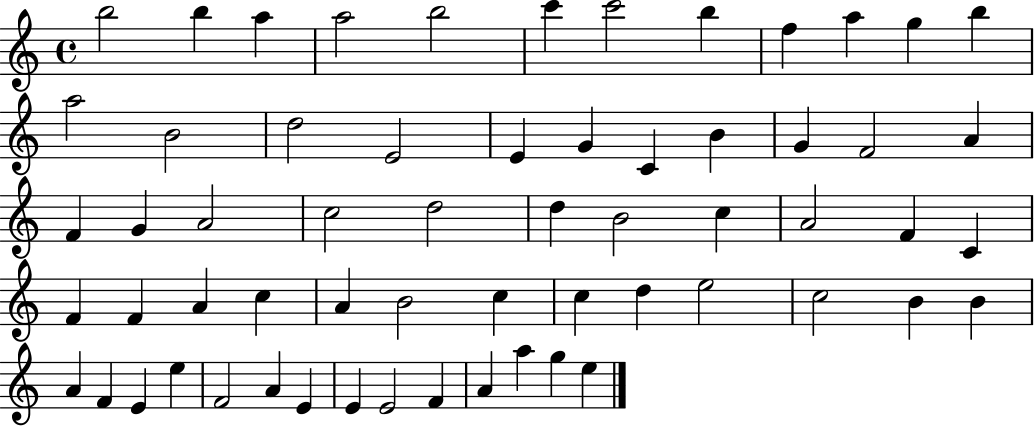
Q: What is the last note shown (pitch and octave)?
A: E5